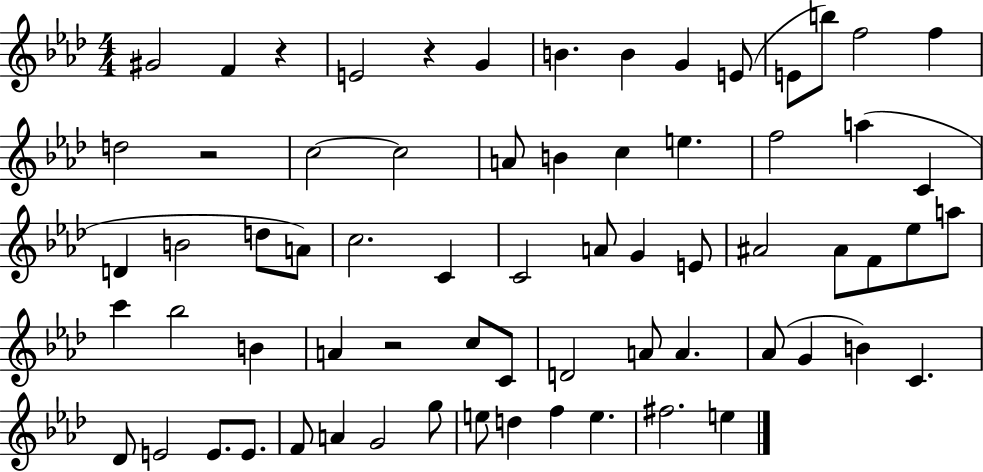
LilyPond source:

{
  \clef treble
  \numericTimeSignature
  \time 4/4
  \key aes \major
  gis'2 f'4 r4 | e'2 r4 g'4 | b'4. b'4 g'4 e'8( | e'8 b''8) f''2 f''4 | \break d''2 r2 | c''2~ c''2 | a'8 b'4 c''4 e''4. | f''2 a''4( c'4 | \break d'4 b'2 d''8 a'8) | c''2. c'4 | c'2 a'8 g'4 e'8 | ais'2 ais'8 f'8 ees''8 a''8 | \break c'''4 bes''2 b'4 | a'4 r2 c''8 c'8 | d'2 a'8 a'4. | aes'8( g'4 b'4) c'4. | \break des'8 e'2 e'8. e'8. | f'8 a'4 g'2 g''8 | e''8 d''4 f''4 e''4. | fis''2. e''4 | \break \bar "|."
}